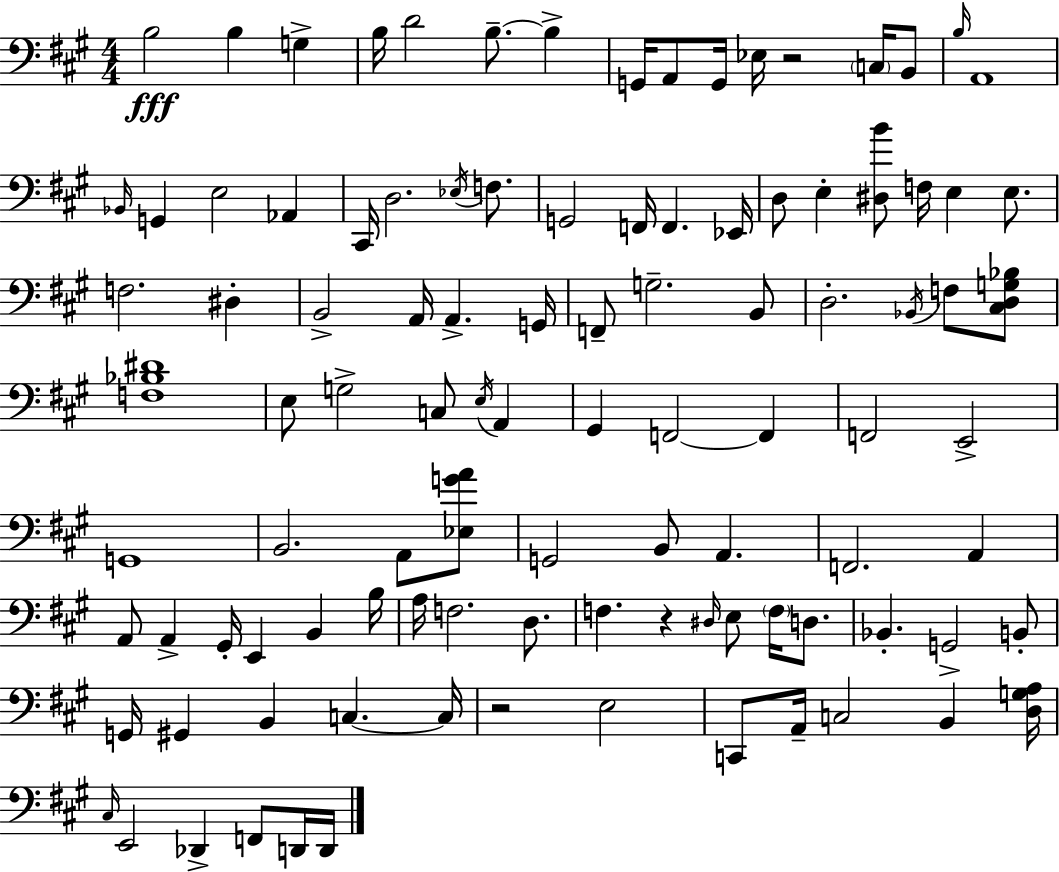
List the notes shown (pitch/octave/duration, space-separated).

B3/h B3/q G3/q B3/s D4/h B3/e. B3/q G2/s A2/e G2/s Eb3/s R/h C3/s B2/e {B3/s} A2/w {Bb2/s} G2/q E3/h Ab2/q C#2/s D3/h. {Eb3/s} F3/e. G2/h F2/s F2/q. Eb2/s D3/e E3/q [D#3,B4]/e F3/s E3/q E3/e. F3/h. D#3/q B2/h A2/s A2/q. G2/s F2/e G3/h. B2/e D3/h. {Bb2/s} F3/e [C#3,D3,G3,Bb3]/e [F3,Bb3,D#4]/w E3/e G3/h C3/e {E3/s} A2/q G#2/q F2/h F2/q F2/h E2/h G2/w B2/h. A2/e [Eb3,G4,A4]/e G2/h B2/e A2/q. F2/h. A2/q A2/e A2/q G#2/s E2/q B2/q B3/s A3/s F3/h. D3/e. F3/q. R/q {D#3/s} E3/e F3/s D3/e. Bb2/q. G2/h B2/e G2/s G#2/q B2/q C3/q. C3/s R/h E3/h C2/e A2/s C3/h B2/q [D3,G3,A3]/s {C#3/s} E2/h Db2/q F2/e D2/s D2/s